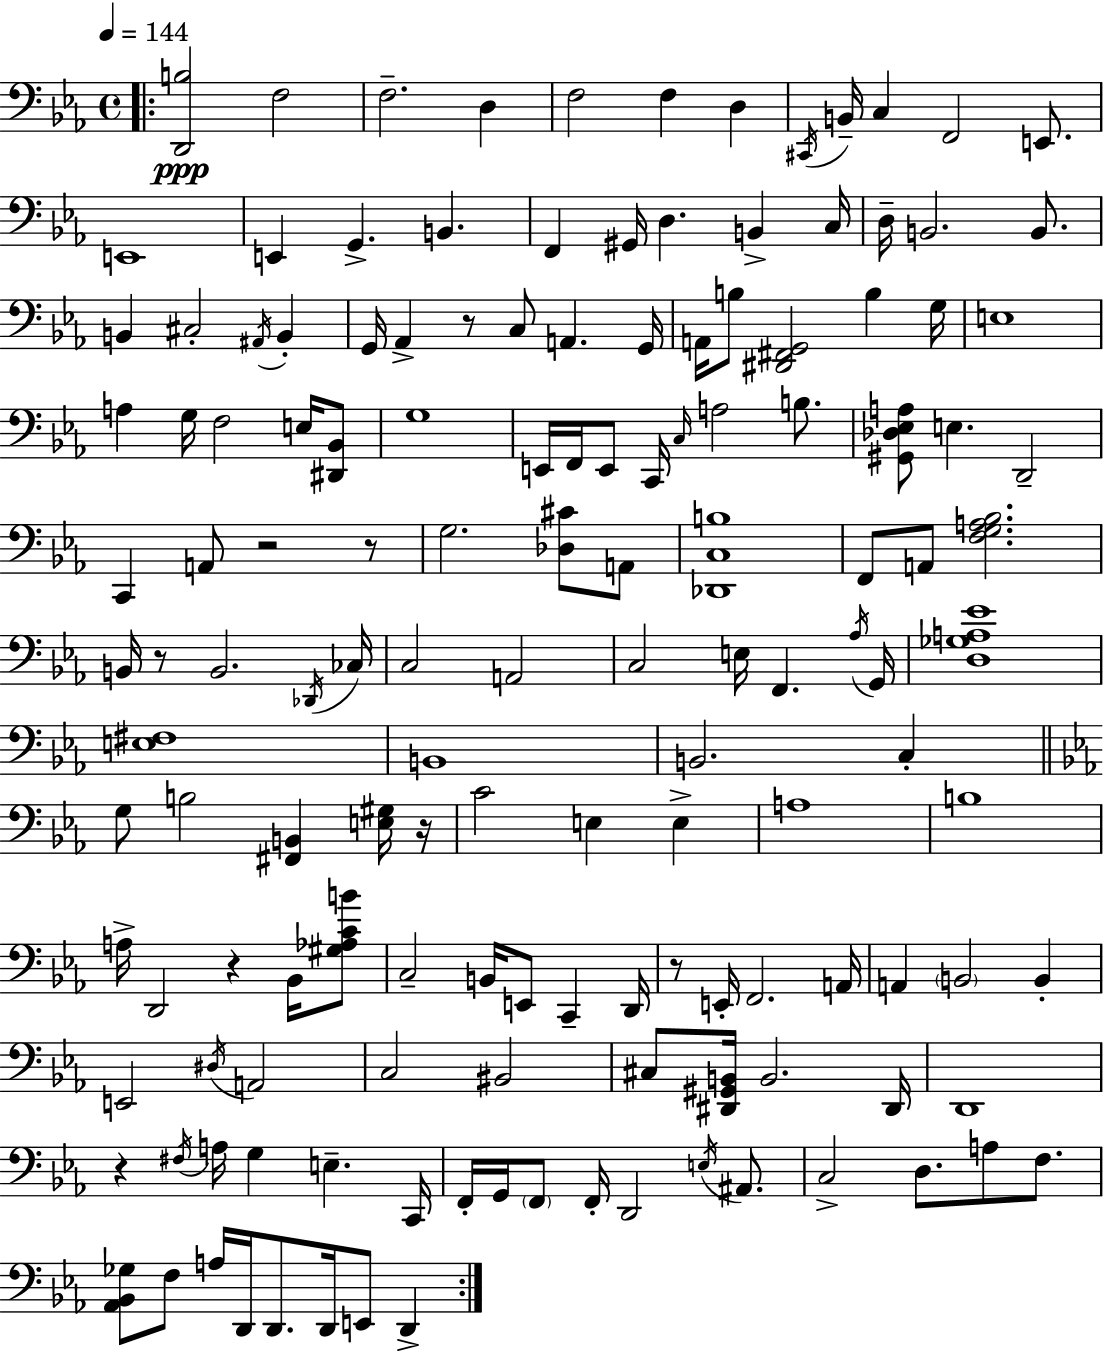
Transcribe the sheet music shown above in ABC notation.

X:1
T:
M:C
L:1/8
Q:1/4=144
K:Cm clef=bass
|: !ppp![D,,=B,]4 F,4 | !tenuto!F,6 D,2 | F,4 F,2 D,2 | {/^C,,/2} !tenuto!=B,,/2 =C,2 F,,4 =E,,3/2 |
=E,,8 | =E,,2 !accent!G,,3 =B,,3 | F,,2 ^G,,/2 D,3 !accent!=B,,2 C,/2 | !tenuto!D,/2 =B,,6 =B,,3/2 |
=B,,2 .^C,4 {/^A,,/2} .=B,,2 | G,,/2 !accent!A,,2 z C, =A,,3 G,,/2 | =A,,/2 =B, [^D,,^F,,G,,]4 =B,2 G,/2 | =E,8 |
=A,2 G,/2 F,4 =E,/2 [^D,,B,,] | G,8 | =E,,/2 F,,/2 =E,, C,,/2 {C,/2} =A,4 =B,3/2 | [^G,,_D,E,=A,] =E,3 !tenuto!=D,,4 |
C,,2 =A,, z4 z | G,6 [_D,^C] =A,, | [_D,,C,=B,]8 | F,, =A,, [F,G,=A,B,]6 |
=B,,/2 z =B,,6 {/_D,,/2} _C,/2 | C,4 =A,,4 | C,4 =E,/2 F,,3 {/A,/2} G,,/2 | [D,_G,=A,E]8 |
[=E,^F,]8 | =B,,8 | =B,,6 .C,2 ||
K:Cm clef=bass
G, =B,4 [^F,,=B,,]2 [=E,^G,]/2 z/2 | C4 =E,2 !accent!=E,2 | =A,8 | =B,8 |
!accent!=A,/2 D,,4 z2 B,,/2 [^G,_A,C=B] | !tenuto!C,4 =B,,/2 =E,, !tenuto!C,,2 D,,/2 | z .=E,,/2 F,,6 =A,,/2 | =A,,2 =B,,4 .=B,,2 |
=E,,4 {/^D,/2} =A,,4 | C,4 ^B,,4 | ^C, [^D,,^G,,=B,,]/2 =B,,6 ^D,,/2 | D,,8 |
z2 {/^F,/2} =A,/2 G,2 !tenuto!=E,3 C,,/2 | .F,,/2 G,,/2 F,, .F,,/2 D,,4 {/=E,/2} ^A,,3/2 | !accent!C,4 D,3/2 =A, F,3/2 | [A,,B,,_G,] F, =A,/2 D,,/2 D,,3/2 D,,/2 =E,, !accent!D,,2 :|